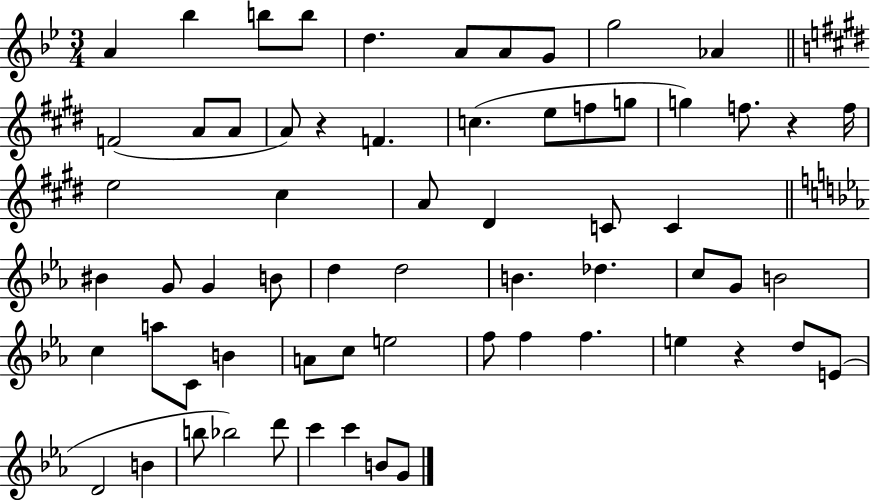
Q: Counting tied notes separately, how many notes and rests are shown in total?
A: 64